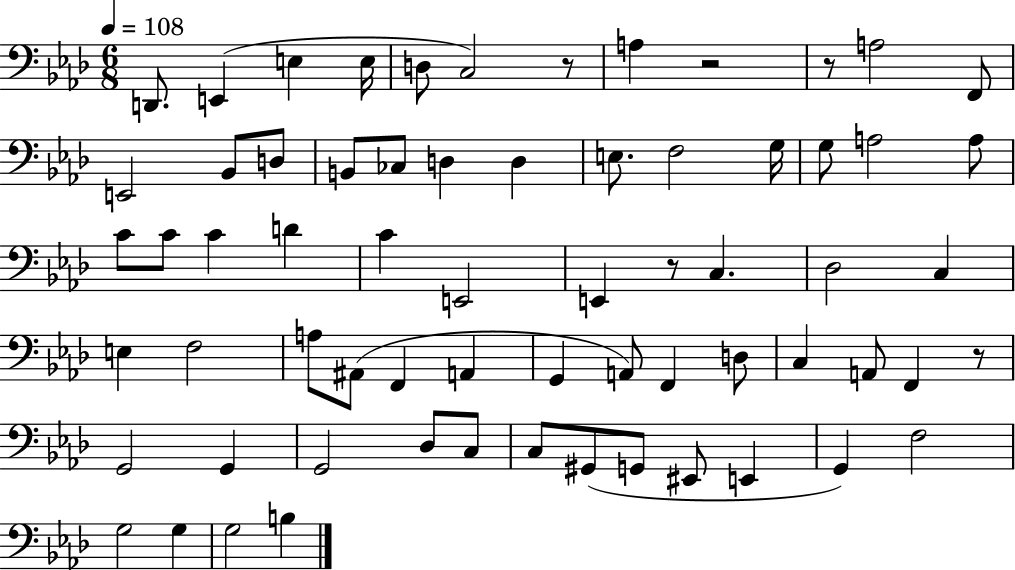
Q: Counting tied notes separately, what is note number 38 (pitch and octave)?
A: A2